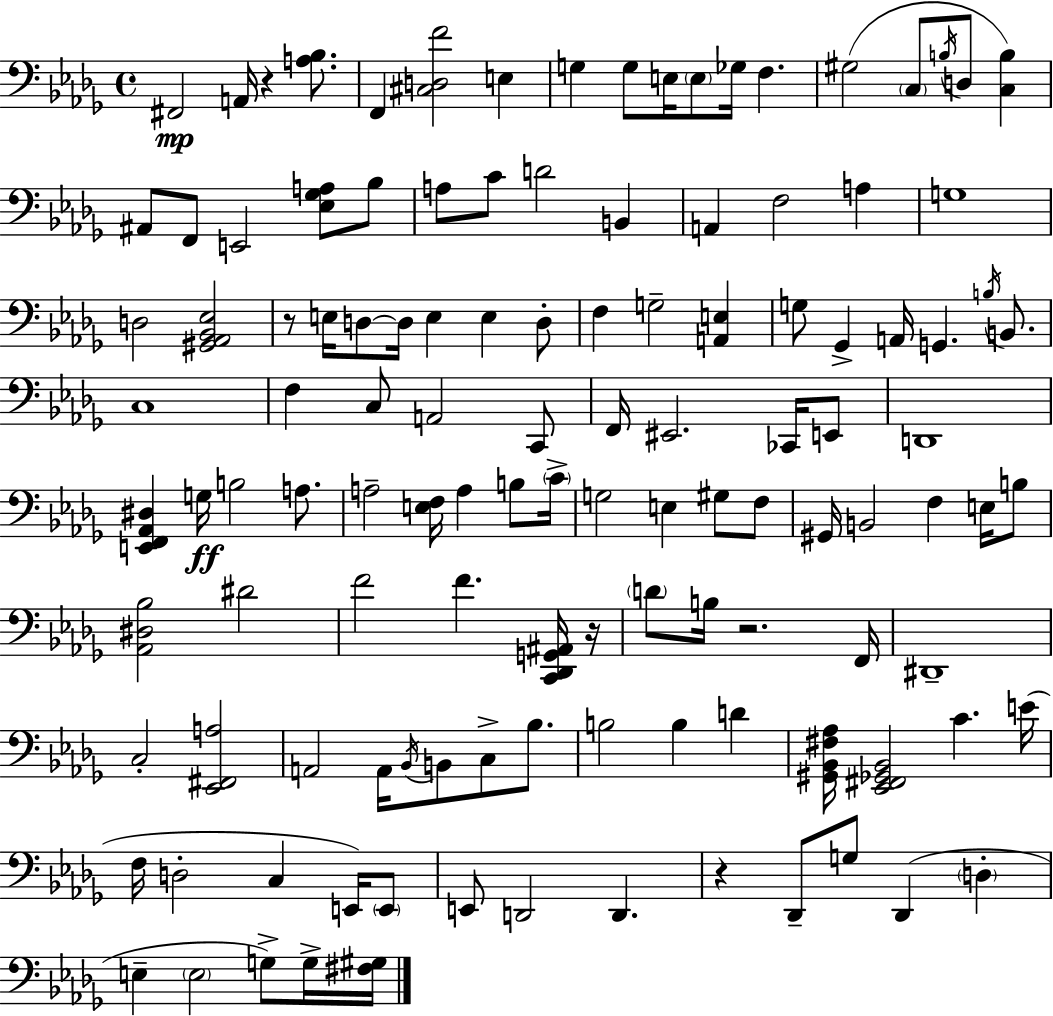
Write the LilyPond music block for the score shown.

{
  \clef bass
  \time 4/4
  \defaultTimeSignature
  \key bes \minor
  fis,2\mp a,16 r4 <a bes>8. | f,4 <cis d f'>2 e4 | g4 g8 e16 \parenthesize e8 ges16 f4. | gis2( \parenthesize c8 \acciaccatura { b16 } d8 <c b>4) | \break ais,8 f,8 e,2 <ees ges a>8 bes8 | a8 c'8 d'2 b,4 | a,4 f2 a4 | g1 | \break d2 <gis, aes, bes, ees>2 | r8 e16 d8~ d16 e4 e4 d8-. | f4 g2-- <a, e>4 | g8 ges,4-> a,16 g,4. \acciaccatura { b16 } b,8. | \break c1 | f4 c8 a,2 c,8 | f,16 eis,2. ces,16 e,8 | d,1 | \break <e, f, aes, dis>4 g16\ff b2 a8. | a2-- <e f>16 a4 b8 \parenthesize c'16-> | g2 e4 gis8 f8 | gis,16 b,2 f4 e16 b8 | \break <aes, dis bes>2 dis'2 | f'2 f'4. <c, des, g, ais,>16 r16 | \parenthesize d'8 b16 r2. f,16 | dis,1-- | \break c2-. <ees, fis, a>2 | a,2 a,16 \acciaccatura { bes,16 } b,8 c8-> bes8. | b2 b4 d'4 | <gis, bes, fis aes>16 <ees, fis, ges, bes,>2 c'4. e'16( | \break f16 d2-. c4 e,16) \parenthesize e,8 | e,8 d,2 d,4. | r4 des,8-- g8 des,4( \parenthesize d4-. | e4-- \parenthesize e2 g8->) g16-> <fis gis>16 | \break \bar "|."
}